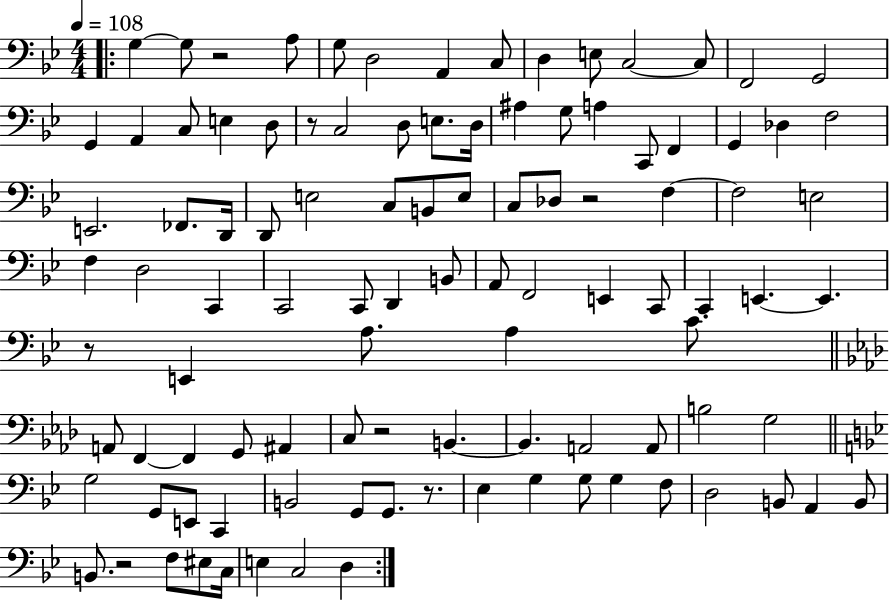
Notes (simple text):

G3/q G3/e R/h A3/e G3/e D3/h A2/q C3/e D3/q E3/e C3/h C3/e F2/h G2/h G2/q A2/q C3/e E3/q D3/e R/e C3/h D3/e E3/e. D3/s A#3/q G3/e A3/q C2/e F2/q G2/q Db3/q F3/h E2/h. Fb2/e. D2/s D2/e E3/h C3/e B2/e E3/e C3/e Db3/e R/h F3/q F3/h E3/h F3/q D3/h C2/q C2/h C2/e D2/q B2/e A2/e F2/h E2/q C2/e C2/q E2/q. E2/q. R/e E2/q A3/e. A3/q C4/e. A2/e F2/q F2/q G2/e A#2/q C3/e R/h B2/q. B2/q. A2/h A2/e B3/h G3/h G3/h G2/e E2/e C2/q B2/h G2/e G2/e. R/e. Eb3/q G3/q G3/e G3/q F3/e D3/h B2/e A2/q B2/e B2/e. R/h F3/e E#3/e C3/s E3/q C3/h D3/q